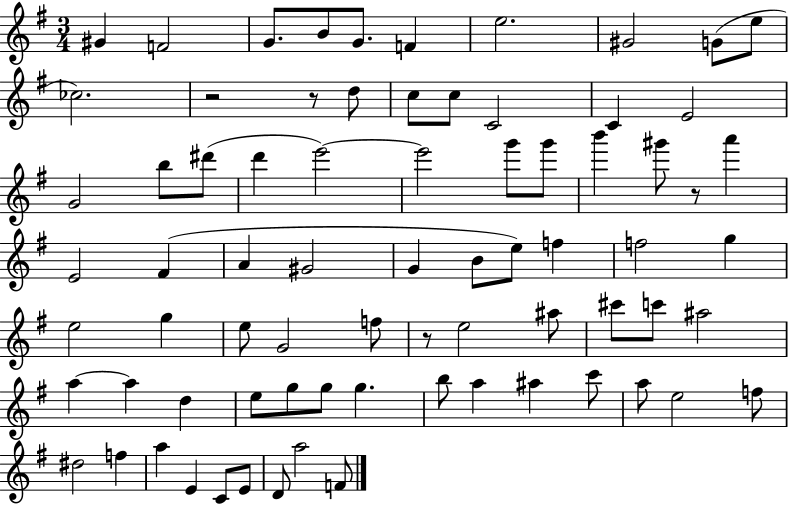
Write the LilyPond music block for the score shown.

{
  \clef treble
  \numericTimeSignature
  \time 3/4
  \key g \major
  gis'4 f'2 | g'8. b'8 g'8. f'4 | e''2. | gis'2 g'8( e''8 | \break ces''2.) | r2 r8 d''8 | c''8 c''8 c'2 | c'4 e'2 | \break g'2 b''8 dis'''8( | d'''4 e'''2~) | e'''2 g'''8 g'''8 | b'''4 gis'''8 r8 a'''4 | \break e'2 fis'4( | a'4 gis'2 | g'4 b'8 e''8) f''4 | f''2 g''4 | \break e''2 g''4 | e''8 g'2 f''8 | r8 e''2 ais''8 | cis'''8 c'''8 ais''2 | \break a''4~ a''4 d''4 | e''8 g''8 g''8 g''4. | b''8 a''4 ais''4 c'''8 | a''8 e''2 f''8 | \break dis''2 f''4 | a''4 e'4 c'8 e'8 | d'8 a''2 f'8 | \bar "|."
}